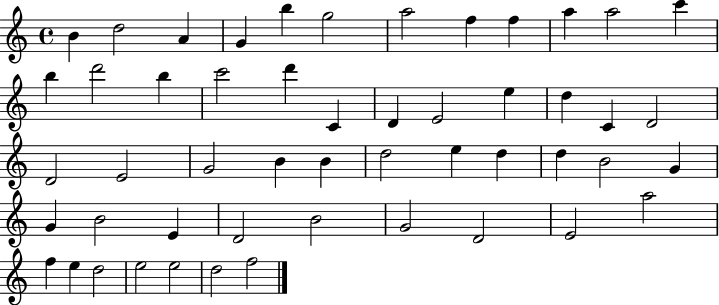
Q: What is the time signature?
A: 4/4